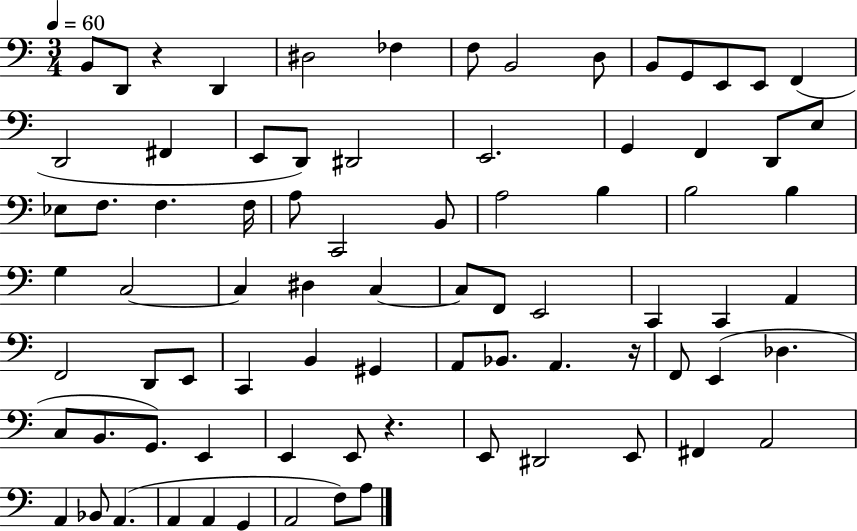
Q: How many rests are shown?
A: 3